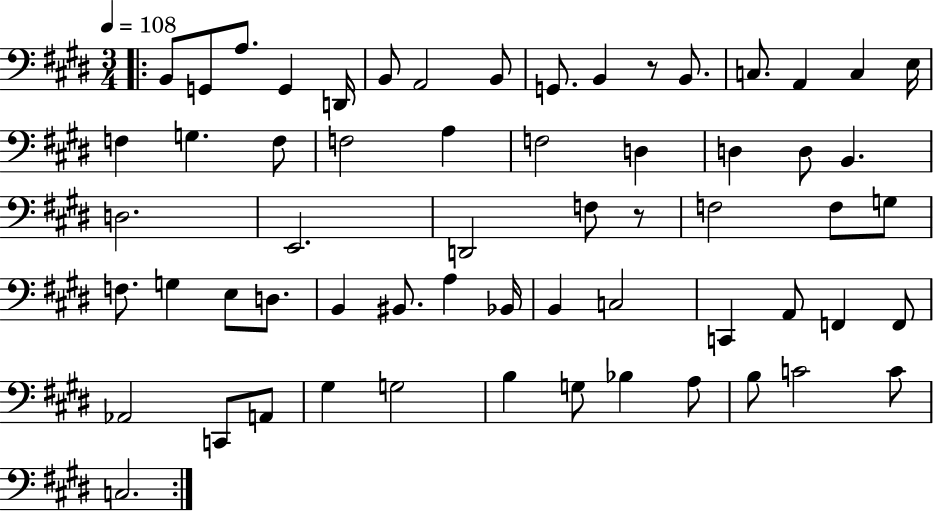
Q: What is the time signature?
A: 3/4